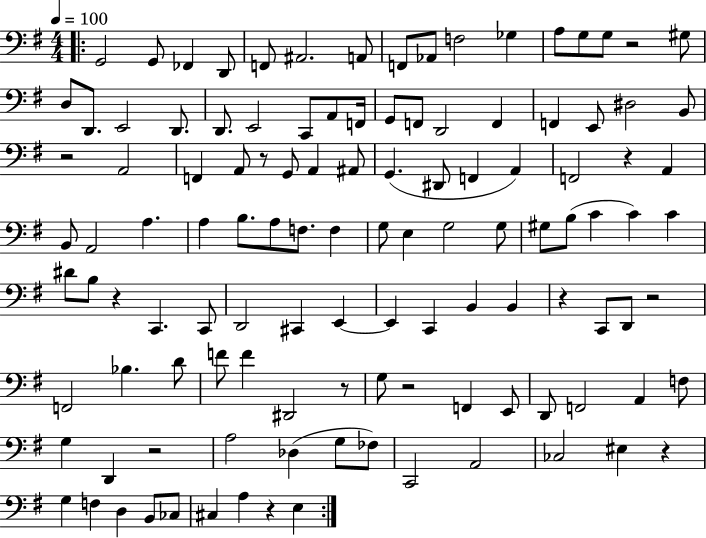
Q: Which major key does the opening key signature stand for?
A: G major